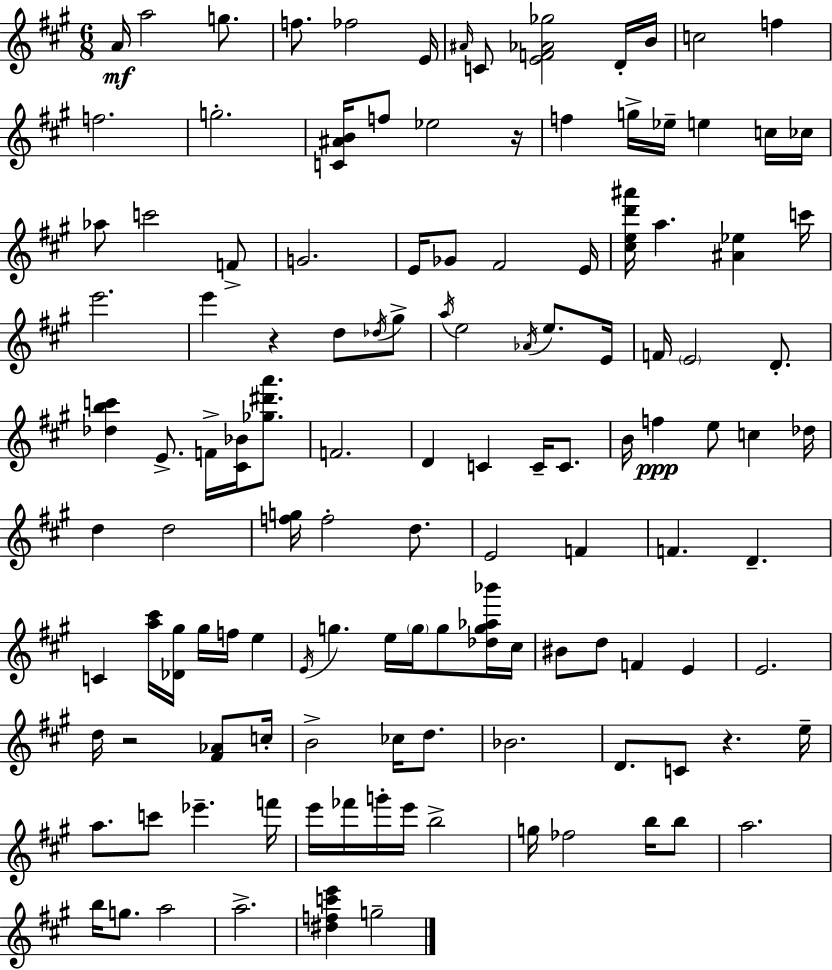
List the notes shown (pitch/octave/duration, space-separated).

A4/s A5/h G5/e. F5/e. Fb5/h E4/s {A#4/s} C4/e [E4,F4,Ab4,Gb5]/h D4/s B4/s C5/h F5/q F5/h. G5/h. [C4,A#4,B4]/s F5/e Eb5/h R/s F5/q G5/s Eb5/s E5/q C5/s Cb5/s Ab5/e C6/h F4/e G4/h. E4/s Gb4/e F#4/h E4/s [C#5,E5,D6,A#6]/s A5/q. [A#4,Eb5]/q C6/s E6/h. E6/q R/q D5/e {Db5/s} G#5/e {A5/s} E5/h {Ab4/s} E5/e. E4/s F4/s E4/h D4/e. [Db5,B5,C6]/q E4/e. F4/s [C#4,Bb4]/s [Gb5,D#6,A6]/e. F4/h. D4/q C4/q C4/s C4/e. B4/s F5/q E5/e C5/q Db5/s D5/q D5/h [F5,G5]/s F5/h D5/e. E4/h F4/q F4/q. D4/q. C4/q [A5,C#6]/s [Db4,G#5]/s G#5/s F5/s E5/q {E4/s} G5/q. E5/s G5/s G5/e [Db5,G5,Ab5,Bb6]/s C#5/s B#4/e D5/e F4/q E4/q E4/h. D5/s R/h [F#4,Ab4]/e C5/s B4/h Cb5/s D5/e. Bb4/h. D4/e. C4/e R/q. E5/s A5/e. C6/e Eb6/q. F6/s E6/s Fb6/s G6/s E6/s B5/h G5/s Fb5/h B5/s B5/e A5/h. B5/s G5/e. A5/h A5/h. [D#5,F5,C6,E6]/q G5/h